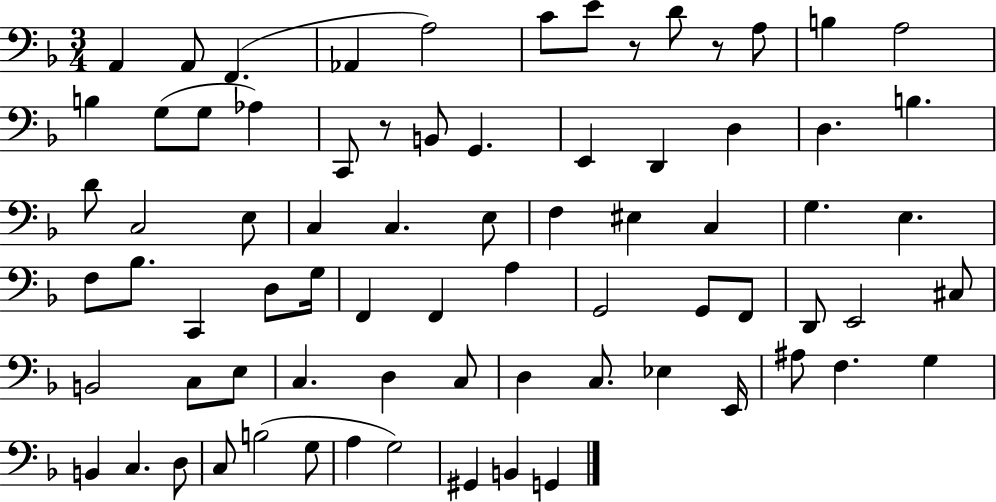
X:1
T:
M:3/4
L:1/8
K:F clef=bass
A,,2 A,, (F,,3 | _A,,2 =A,4) | C E z D z A, | =B,2 A,4 |
=B,2 (G, G, _A,2) | C,, z =B,, G,,3 | E,,2 D,,2 D,2 | D,3 =B,3 |
D C,4 E, | C,2 C,3 E, | F,2 ^E,2 C,2 | G,3 E,3 |
F, B,3/2 C,,2 D, G,/2 | F,,2 F,,2 A,2 | G,,4 G,, F,, | D,, E,,4 ^C, |
=B,,4 C, E, | C,3 D,2 C, | D,2 C,3/2 _E,2 =E,,/2 | ^A, F,3 G,2 |
=B,,2 C,3 D, | C, (=B,4 G, | A,2 G,4) | ^G,,2 =B,,2 =G,,2 |]